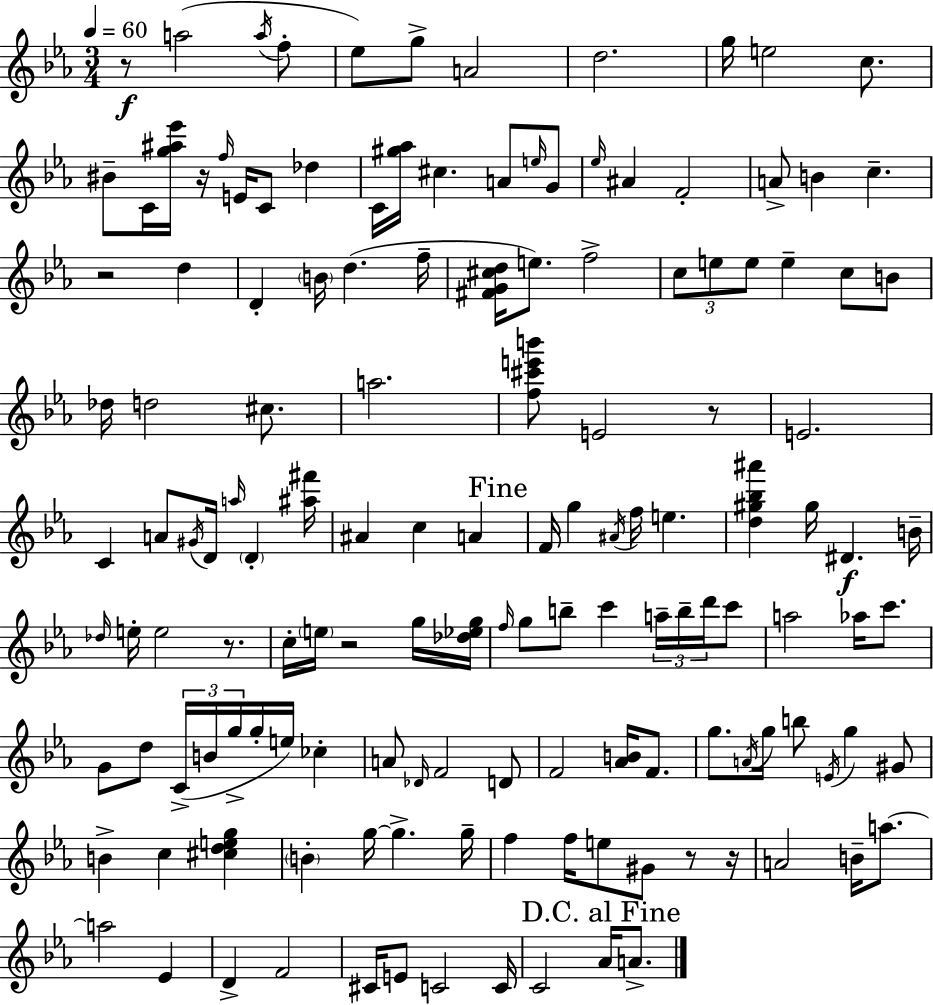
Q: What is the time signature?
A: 3/4